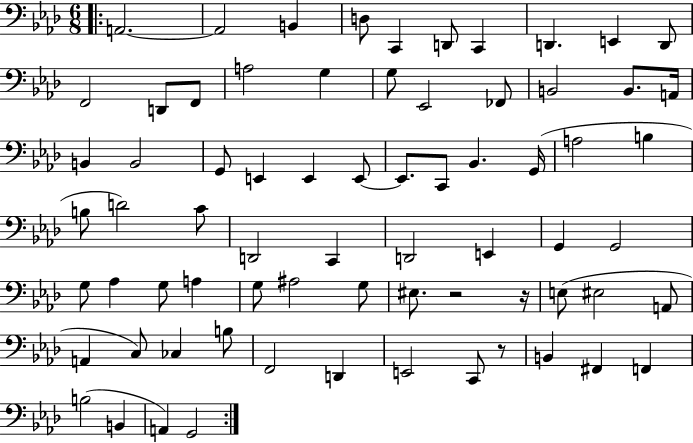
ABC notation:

X:1
T:
M:6/8
L:1/8
K:Ab clef=bass
|: =A,,6- | =A,,4 =B,,2 | =D, C,,2 =D,, C,,2 | =D,,3 =E,,2 =D,, |
F,,4 =D,, F,, | =A,4 G,2 | G, E,,4 _F,, | =B,,4 =B,,3/2 =A,,/2 |
=B,,2 =B,,4 | G,, =E,,2 =E,,2 =E,,- | =E,,3/2 C,, B,,3 (G,,/2 | =A,4 =B,2 |
=B, =D4) C | =D,,4 C,,2 | =D,,4 =E,,2 | G,,2 G,,4 |
G, A,2 G, =A,2 | G, ^A,4 G, | ^E,3/2 z4 z/2 | (=E, ^E,4 =A,, |
=A,,2 C,) _C,2 =B, | F,,4 =D,,2 | =E,,4 C,, z | =B,,2 ^F,,2 =F,,2 |
(=B,4 =B,,2 | =A,,2) G,,4 :|